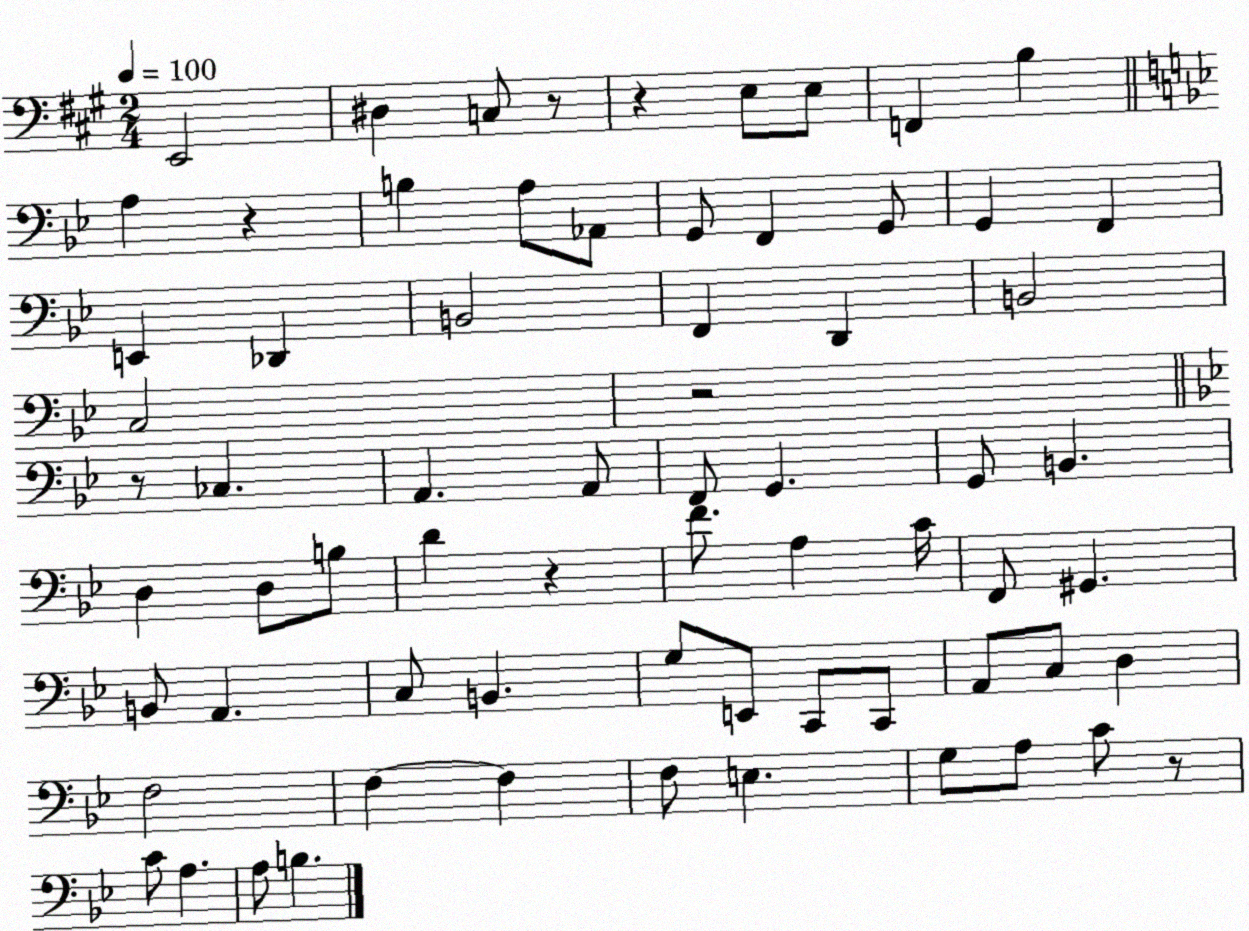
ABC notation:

X:1
T:
M:2/4
L:1/8
Q:1/4=100
K:A clef=bass
E,,4 | ^D,2 =C, z | z2 E, E, | =F,,2 B,2 ||
K:Gm clef=bass
A,2 z2 | =B,2 A, _A,, | G,, F,,2 G,, | G,,2 F,,2 |
=E,,2 _D,,2 | =B,,4 | F,,2 D,,2 | =B,,4 |
C,4 | z4 ||
K:Bb clef=bass
z _C,3 | A,,3 A,, | F,, G,,3 | G,, =B,,3 |
D,2 D, =B, | D2 z2 | F3/2 A,2 C/2 | F,, ^G,,3 |
=B,, A,,3 | C, =B,,3 | G, =E,, C,, C,, | A,, C, D,2 |
F,4 | F,2- F,2 | F, =E,3 | G, A, C z |
C A,3 | A, =B,3 |]